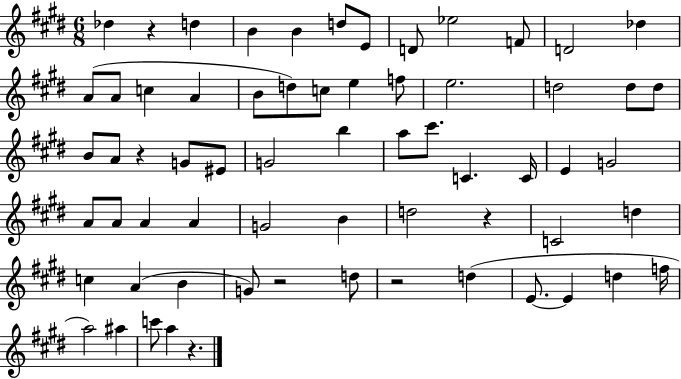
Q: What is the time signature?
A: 6/8